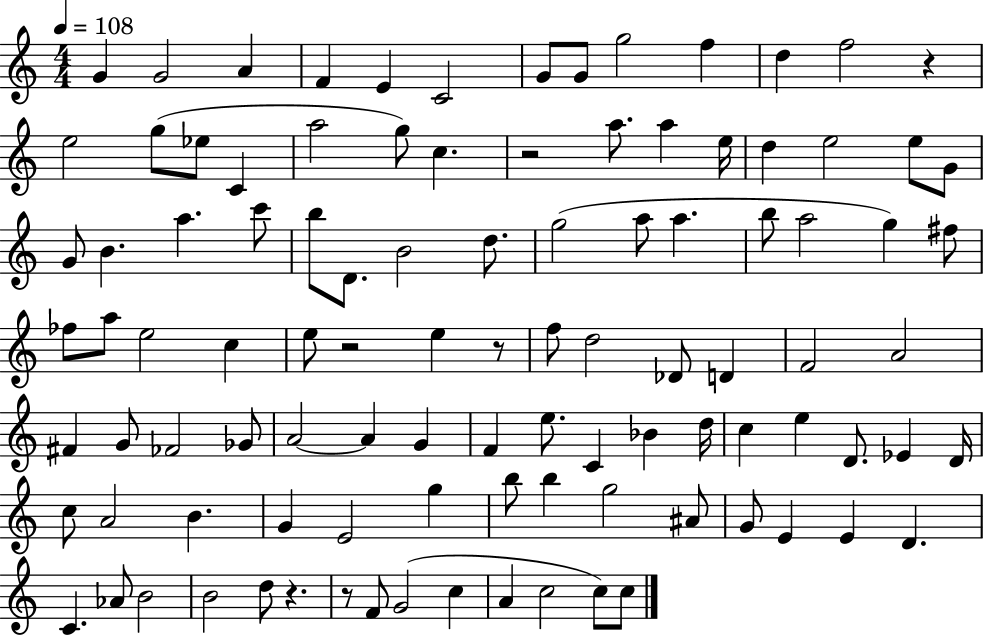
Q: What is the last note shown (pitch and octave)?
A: C5